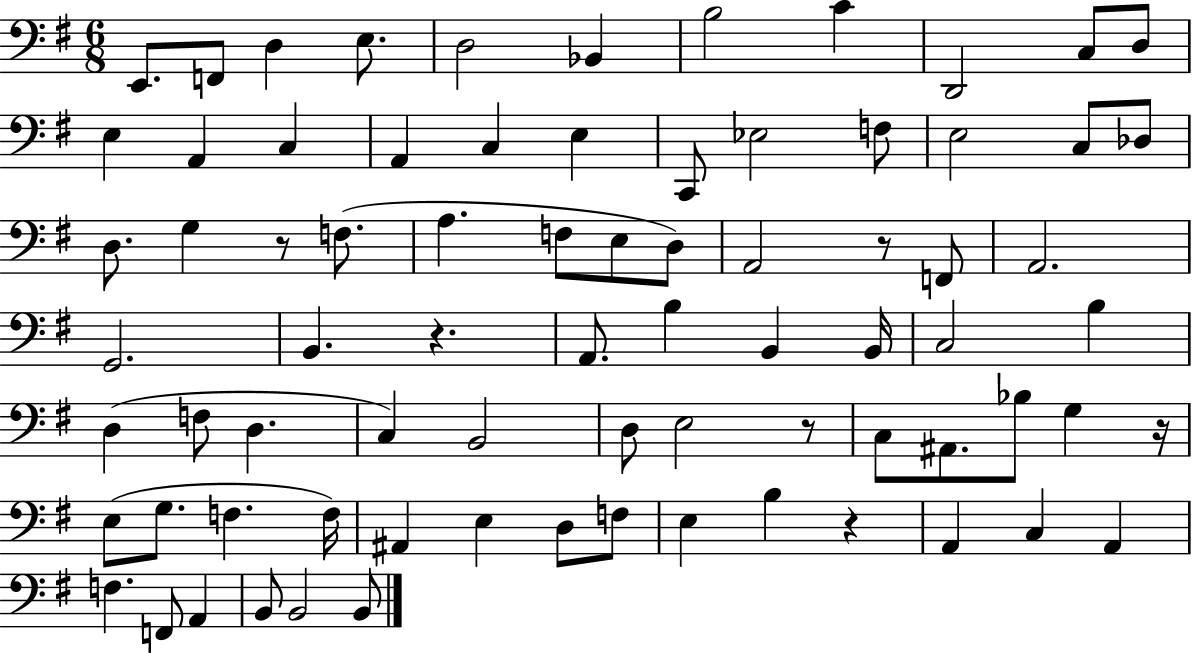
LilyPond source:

{
  \clef bass
  \numericTimeSignature
  \time 6/8
  \key g \major
  e,8. f,8 d4 e8. | d2 bes,4 | b2 c'4 | d,2 c8 d8 | \break e4 a,4 c4 | a,4 c4 e4 | c,8 ees2 f8 | e2 c8 des8 | \break d8. g4 r8 f8.( | a4. f8 e8 d8) | a,2 r8 f,8 | a,2. | \break g,2. | b,4. r4. | a,8. b4 b,4 b,16 | c2 b4 | \break d4( f8 d4. | c4) b,2 | d8 e2 r8 | c8 ais,8. bes8 g4 r16 | \break e8( g8. f4. f16) | ais,4 e4 d8 f8 | e4 b4 r4 | a,4 c4 a,4 | \break f4. f,8 a,4 | b,8 b,2 b,8 | \bar "|."
}